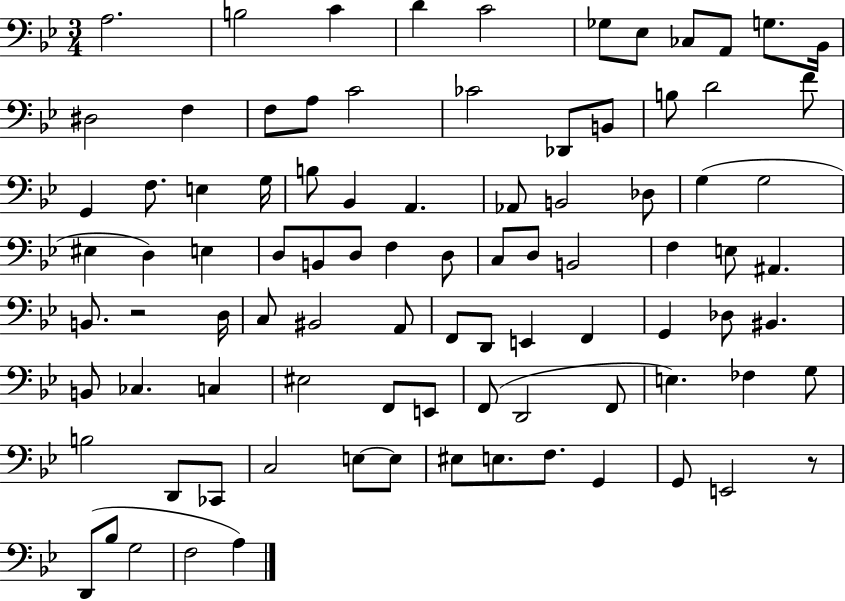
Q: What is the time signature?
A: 3/4